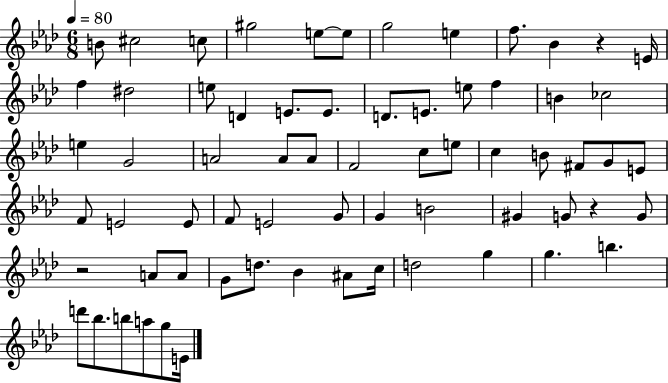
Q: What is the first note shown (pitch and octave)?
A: B4